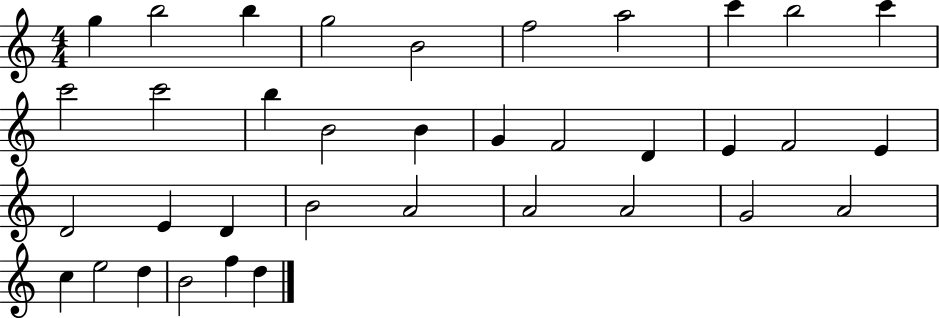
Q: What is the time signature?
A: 4/4